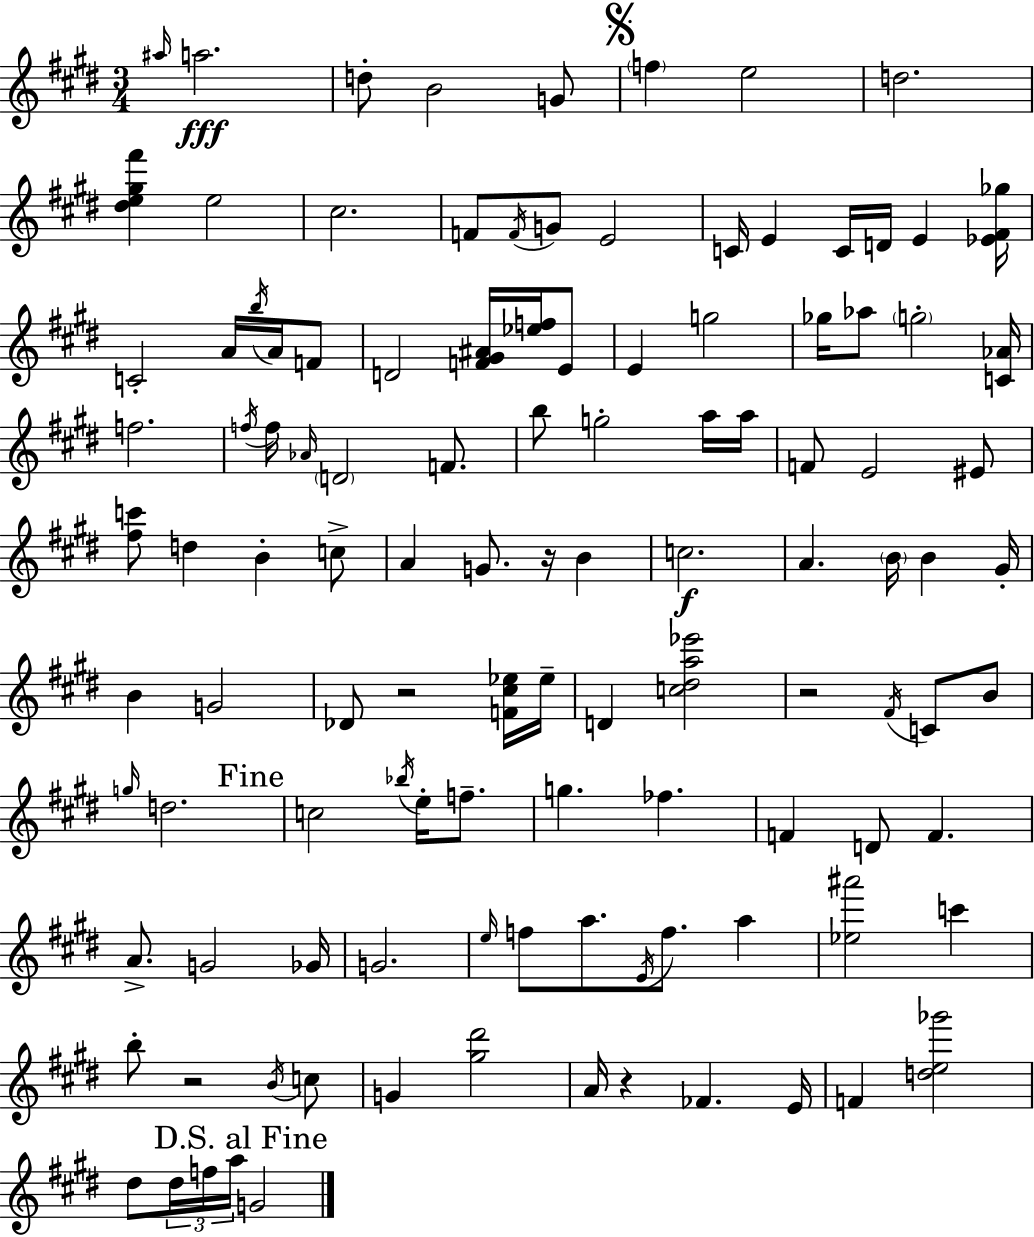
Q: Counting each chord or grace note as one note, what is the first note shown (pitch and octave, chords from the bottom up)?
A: A#5